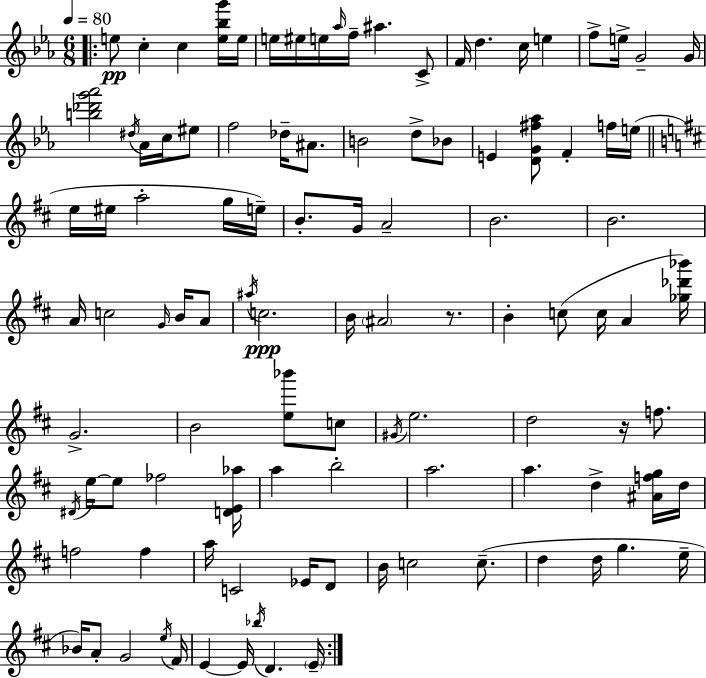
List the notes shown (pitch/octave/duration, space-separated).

E5/e C5/q C5/q [E5,Bb5,G6]/s E5/s E5/s E#5/s E5/s {Ab5/s} F5/s A#5/q. C4/e F4/s D5/q. C5/s E5/q F5/e E5/s G4/h G4/s [B5,Db6,G6,Ab6]/h {D#5/s} Ab4/s C5/s E#5/e F5/h Db5/s A#4/e. B4/h D5/e Bb4/e E4/q [D4,G4,F#5,Ab5]/e F4/q F5/s E5/s E5/s E#5/s A5/h G5/s E5/s B4/e. G4/s A4/h B4/h. B4/h. A4/s C5/h {G4/s} B4/s A4/e {A#5/s} C5/h. B4/s A#4/h R/e. B4/q C5/e C5/s A4/q [Gb5,Db6,Bb6]/s G4/h. B4/h [E5,Bb6]/e C5/e {G#4/s} E5/h. D5/h R/s F5/e. {D#4/s} E5/s E5/e Fb5/h [D4,E4,Ab5]/s A5/q B5/h A5/h. A5/q. D5/q [A#4,F5,G5]/s D5/s F5/h F5/q A5/s C4/h Eb4/s D4/e B4/s C5/h C5/e. D5/q D5/s G5/q. E5/s Bb4/s A4/e G4/h {E5/s} F#4/s E4/q E4/s {Bb5/s} D4/q. E4/s